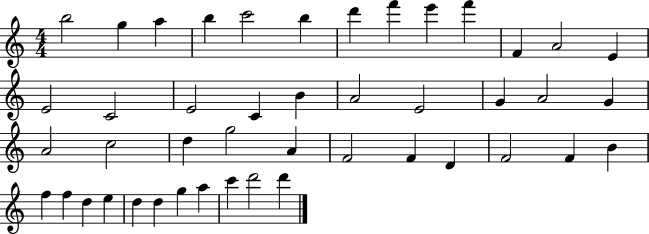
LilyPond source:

{
  \clef treble
  \numericTimeSignature
  \time 4/4
  \key c \major
  b''2 g''4 a''4 | b''4 c'''2 b''4 | d'''4 f'''4 e'''4 f'''4 | f'4 a'2 e'4 | \break e'2 c'2 | e'2 c'4 b'4 | a'2 e'2 | g'4 a'2 g'4 | \break a'2 c''2 | d''4 g''2 a'4 | f'2 f'4 d'4 | f'2 f'4 b'4 | \break f''4 f''4 d''4 e''4 | d''4 d''4 g''4 a''4 | c'''4 d'''2 d'''4 | \bar "|."
}